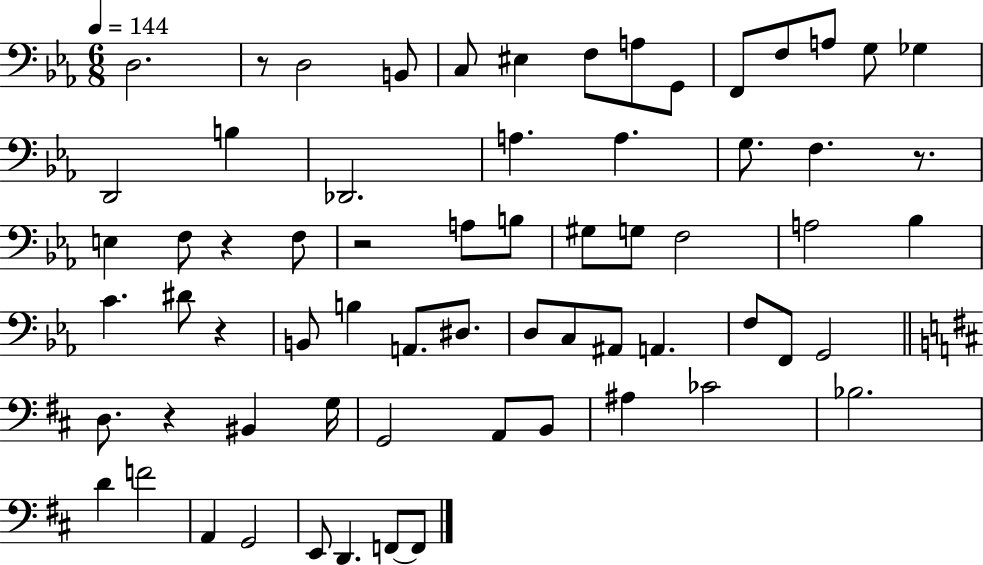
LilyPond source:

{
  \clef bass
  \numericTimeSignature
  \time 6/8
  \key ees \major
  \tempo 4 = 144
  d2. | r8 d2 b,8 | c8 eis4 f8 a8 g,8 | f,8 f8 a8 g8 ges4 | \break d,2 b4 | des,2. | a4. a4. | g8. f4. r8. | \break e4 f8 r4 f8 | r2 a8 b8 | gis8 g8 f2 | a2 bes4 | \break c'4. dis'8 r4 | b,8 b4 a,8. dis8. | d8 c8 ais,8 a,4. | f8 f,8 g,2 | \break \bar "||" \break \key d \major d8. r4 bis,4 g16 | g,2 a,8 b,8 | ais4 ces'2 | bes2. | \break d'4 f'2 | a,4 g,2 | e,8 d,4. f,8~ f,8 | \bar "|."
}